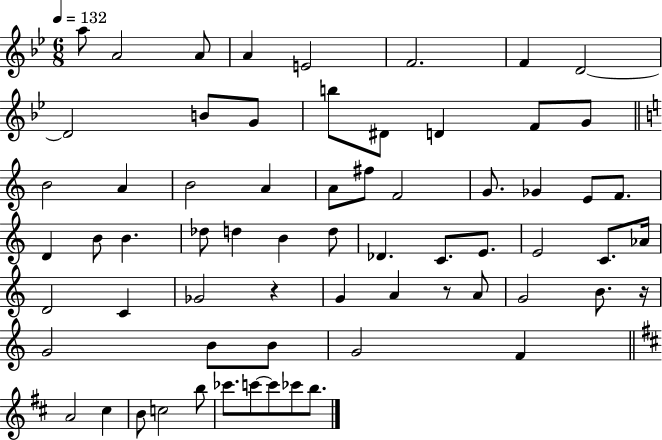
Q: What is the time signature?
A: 6/8